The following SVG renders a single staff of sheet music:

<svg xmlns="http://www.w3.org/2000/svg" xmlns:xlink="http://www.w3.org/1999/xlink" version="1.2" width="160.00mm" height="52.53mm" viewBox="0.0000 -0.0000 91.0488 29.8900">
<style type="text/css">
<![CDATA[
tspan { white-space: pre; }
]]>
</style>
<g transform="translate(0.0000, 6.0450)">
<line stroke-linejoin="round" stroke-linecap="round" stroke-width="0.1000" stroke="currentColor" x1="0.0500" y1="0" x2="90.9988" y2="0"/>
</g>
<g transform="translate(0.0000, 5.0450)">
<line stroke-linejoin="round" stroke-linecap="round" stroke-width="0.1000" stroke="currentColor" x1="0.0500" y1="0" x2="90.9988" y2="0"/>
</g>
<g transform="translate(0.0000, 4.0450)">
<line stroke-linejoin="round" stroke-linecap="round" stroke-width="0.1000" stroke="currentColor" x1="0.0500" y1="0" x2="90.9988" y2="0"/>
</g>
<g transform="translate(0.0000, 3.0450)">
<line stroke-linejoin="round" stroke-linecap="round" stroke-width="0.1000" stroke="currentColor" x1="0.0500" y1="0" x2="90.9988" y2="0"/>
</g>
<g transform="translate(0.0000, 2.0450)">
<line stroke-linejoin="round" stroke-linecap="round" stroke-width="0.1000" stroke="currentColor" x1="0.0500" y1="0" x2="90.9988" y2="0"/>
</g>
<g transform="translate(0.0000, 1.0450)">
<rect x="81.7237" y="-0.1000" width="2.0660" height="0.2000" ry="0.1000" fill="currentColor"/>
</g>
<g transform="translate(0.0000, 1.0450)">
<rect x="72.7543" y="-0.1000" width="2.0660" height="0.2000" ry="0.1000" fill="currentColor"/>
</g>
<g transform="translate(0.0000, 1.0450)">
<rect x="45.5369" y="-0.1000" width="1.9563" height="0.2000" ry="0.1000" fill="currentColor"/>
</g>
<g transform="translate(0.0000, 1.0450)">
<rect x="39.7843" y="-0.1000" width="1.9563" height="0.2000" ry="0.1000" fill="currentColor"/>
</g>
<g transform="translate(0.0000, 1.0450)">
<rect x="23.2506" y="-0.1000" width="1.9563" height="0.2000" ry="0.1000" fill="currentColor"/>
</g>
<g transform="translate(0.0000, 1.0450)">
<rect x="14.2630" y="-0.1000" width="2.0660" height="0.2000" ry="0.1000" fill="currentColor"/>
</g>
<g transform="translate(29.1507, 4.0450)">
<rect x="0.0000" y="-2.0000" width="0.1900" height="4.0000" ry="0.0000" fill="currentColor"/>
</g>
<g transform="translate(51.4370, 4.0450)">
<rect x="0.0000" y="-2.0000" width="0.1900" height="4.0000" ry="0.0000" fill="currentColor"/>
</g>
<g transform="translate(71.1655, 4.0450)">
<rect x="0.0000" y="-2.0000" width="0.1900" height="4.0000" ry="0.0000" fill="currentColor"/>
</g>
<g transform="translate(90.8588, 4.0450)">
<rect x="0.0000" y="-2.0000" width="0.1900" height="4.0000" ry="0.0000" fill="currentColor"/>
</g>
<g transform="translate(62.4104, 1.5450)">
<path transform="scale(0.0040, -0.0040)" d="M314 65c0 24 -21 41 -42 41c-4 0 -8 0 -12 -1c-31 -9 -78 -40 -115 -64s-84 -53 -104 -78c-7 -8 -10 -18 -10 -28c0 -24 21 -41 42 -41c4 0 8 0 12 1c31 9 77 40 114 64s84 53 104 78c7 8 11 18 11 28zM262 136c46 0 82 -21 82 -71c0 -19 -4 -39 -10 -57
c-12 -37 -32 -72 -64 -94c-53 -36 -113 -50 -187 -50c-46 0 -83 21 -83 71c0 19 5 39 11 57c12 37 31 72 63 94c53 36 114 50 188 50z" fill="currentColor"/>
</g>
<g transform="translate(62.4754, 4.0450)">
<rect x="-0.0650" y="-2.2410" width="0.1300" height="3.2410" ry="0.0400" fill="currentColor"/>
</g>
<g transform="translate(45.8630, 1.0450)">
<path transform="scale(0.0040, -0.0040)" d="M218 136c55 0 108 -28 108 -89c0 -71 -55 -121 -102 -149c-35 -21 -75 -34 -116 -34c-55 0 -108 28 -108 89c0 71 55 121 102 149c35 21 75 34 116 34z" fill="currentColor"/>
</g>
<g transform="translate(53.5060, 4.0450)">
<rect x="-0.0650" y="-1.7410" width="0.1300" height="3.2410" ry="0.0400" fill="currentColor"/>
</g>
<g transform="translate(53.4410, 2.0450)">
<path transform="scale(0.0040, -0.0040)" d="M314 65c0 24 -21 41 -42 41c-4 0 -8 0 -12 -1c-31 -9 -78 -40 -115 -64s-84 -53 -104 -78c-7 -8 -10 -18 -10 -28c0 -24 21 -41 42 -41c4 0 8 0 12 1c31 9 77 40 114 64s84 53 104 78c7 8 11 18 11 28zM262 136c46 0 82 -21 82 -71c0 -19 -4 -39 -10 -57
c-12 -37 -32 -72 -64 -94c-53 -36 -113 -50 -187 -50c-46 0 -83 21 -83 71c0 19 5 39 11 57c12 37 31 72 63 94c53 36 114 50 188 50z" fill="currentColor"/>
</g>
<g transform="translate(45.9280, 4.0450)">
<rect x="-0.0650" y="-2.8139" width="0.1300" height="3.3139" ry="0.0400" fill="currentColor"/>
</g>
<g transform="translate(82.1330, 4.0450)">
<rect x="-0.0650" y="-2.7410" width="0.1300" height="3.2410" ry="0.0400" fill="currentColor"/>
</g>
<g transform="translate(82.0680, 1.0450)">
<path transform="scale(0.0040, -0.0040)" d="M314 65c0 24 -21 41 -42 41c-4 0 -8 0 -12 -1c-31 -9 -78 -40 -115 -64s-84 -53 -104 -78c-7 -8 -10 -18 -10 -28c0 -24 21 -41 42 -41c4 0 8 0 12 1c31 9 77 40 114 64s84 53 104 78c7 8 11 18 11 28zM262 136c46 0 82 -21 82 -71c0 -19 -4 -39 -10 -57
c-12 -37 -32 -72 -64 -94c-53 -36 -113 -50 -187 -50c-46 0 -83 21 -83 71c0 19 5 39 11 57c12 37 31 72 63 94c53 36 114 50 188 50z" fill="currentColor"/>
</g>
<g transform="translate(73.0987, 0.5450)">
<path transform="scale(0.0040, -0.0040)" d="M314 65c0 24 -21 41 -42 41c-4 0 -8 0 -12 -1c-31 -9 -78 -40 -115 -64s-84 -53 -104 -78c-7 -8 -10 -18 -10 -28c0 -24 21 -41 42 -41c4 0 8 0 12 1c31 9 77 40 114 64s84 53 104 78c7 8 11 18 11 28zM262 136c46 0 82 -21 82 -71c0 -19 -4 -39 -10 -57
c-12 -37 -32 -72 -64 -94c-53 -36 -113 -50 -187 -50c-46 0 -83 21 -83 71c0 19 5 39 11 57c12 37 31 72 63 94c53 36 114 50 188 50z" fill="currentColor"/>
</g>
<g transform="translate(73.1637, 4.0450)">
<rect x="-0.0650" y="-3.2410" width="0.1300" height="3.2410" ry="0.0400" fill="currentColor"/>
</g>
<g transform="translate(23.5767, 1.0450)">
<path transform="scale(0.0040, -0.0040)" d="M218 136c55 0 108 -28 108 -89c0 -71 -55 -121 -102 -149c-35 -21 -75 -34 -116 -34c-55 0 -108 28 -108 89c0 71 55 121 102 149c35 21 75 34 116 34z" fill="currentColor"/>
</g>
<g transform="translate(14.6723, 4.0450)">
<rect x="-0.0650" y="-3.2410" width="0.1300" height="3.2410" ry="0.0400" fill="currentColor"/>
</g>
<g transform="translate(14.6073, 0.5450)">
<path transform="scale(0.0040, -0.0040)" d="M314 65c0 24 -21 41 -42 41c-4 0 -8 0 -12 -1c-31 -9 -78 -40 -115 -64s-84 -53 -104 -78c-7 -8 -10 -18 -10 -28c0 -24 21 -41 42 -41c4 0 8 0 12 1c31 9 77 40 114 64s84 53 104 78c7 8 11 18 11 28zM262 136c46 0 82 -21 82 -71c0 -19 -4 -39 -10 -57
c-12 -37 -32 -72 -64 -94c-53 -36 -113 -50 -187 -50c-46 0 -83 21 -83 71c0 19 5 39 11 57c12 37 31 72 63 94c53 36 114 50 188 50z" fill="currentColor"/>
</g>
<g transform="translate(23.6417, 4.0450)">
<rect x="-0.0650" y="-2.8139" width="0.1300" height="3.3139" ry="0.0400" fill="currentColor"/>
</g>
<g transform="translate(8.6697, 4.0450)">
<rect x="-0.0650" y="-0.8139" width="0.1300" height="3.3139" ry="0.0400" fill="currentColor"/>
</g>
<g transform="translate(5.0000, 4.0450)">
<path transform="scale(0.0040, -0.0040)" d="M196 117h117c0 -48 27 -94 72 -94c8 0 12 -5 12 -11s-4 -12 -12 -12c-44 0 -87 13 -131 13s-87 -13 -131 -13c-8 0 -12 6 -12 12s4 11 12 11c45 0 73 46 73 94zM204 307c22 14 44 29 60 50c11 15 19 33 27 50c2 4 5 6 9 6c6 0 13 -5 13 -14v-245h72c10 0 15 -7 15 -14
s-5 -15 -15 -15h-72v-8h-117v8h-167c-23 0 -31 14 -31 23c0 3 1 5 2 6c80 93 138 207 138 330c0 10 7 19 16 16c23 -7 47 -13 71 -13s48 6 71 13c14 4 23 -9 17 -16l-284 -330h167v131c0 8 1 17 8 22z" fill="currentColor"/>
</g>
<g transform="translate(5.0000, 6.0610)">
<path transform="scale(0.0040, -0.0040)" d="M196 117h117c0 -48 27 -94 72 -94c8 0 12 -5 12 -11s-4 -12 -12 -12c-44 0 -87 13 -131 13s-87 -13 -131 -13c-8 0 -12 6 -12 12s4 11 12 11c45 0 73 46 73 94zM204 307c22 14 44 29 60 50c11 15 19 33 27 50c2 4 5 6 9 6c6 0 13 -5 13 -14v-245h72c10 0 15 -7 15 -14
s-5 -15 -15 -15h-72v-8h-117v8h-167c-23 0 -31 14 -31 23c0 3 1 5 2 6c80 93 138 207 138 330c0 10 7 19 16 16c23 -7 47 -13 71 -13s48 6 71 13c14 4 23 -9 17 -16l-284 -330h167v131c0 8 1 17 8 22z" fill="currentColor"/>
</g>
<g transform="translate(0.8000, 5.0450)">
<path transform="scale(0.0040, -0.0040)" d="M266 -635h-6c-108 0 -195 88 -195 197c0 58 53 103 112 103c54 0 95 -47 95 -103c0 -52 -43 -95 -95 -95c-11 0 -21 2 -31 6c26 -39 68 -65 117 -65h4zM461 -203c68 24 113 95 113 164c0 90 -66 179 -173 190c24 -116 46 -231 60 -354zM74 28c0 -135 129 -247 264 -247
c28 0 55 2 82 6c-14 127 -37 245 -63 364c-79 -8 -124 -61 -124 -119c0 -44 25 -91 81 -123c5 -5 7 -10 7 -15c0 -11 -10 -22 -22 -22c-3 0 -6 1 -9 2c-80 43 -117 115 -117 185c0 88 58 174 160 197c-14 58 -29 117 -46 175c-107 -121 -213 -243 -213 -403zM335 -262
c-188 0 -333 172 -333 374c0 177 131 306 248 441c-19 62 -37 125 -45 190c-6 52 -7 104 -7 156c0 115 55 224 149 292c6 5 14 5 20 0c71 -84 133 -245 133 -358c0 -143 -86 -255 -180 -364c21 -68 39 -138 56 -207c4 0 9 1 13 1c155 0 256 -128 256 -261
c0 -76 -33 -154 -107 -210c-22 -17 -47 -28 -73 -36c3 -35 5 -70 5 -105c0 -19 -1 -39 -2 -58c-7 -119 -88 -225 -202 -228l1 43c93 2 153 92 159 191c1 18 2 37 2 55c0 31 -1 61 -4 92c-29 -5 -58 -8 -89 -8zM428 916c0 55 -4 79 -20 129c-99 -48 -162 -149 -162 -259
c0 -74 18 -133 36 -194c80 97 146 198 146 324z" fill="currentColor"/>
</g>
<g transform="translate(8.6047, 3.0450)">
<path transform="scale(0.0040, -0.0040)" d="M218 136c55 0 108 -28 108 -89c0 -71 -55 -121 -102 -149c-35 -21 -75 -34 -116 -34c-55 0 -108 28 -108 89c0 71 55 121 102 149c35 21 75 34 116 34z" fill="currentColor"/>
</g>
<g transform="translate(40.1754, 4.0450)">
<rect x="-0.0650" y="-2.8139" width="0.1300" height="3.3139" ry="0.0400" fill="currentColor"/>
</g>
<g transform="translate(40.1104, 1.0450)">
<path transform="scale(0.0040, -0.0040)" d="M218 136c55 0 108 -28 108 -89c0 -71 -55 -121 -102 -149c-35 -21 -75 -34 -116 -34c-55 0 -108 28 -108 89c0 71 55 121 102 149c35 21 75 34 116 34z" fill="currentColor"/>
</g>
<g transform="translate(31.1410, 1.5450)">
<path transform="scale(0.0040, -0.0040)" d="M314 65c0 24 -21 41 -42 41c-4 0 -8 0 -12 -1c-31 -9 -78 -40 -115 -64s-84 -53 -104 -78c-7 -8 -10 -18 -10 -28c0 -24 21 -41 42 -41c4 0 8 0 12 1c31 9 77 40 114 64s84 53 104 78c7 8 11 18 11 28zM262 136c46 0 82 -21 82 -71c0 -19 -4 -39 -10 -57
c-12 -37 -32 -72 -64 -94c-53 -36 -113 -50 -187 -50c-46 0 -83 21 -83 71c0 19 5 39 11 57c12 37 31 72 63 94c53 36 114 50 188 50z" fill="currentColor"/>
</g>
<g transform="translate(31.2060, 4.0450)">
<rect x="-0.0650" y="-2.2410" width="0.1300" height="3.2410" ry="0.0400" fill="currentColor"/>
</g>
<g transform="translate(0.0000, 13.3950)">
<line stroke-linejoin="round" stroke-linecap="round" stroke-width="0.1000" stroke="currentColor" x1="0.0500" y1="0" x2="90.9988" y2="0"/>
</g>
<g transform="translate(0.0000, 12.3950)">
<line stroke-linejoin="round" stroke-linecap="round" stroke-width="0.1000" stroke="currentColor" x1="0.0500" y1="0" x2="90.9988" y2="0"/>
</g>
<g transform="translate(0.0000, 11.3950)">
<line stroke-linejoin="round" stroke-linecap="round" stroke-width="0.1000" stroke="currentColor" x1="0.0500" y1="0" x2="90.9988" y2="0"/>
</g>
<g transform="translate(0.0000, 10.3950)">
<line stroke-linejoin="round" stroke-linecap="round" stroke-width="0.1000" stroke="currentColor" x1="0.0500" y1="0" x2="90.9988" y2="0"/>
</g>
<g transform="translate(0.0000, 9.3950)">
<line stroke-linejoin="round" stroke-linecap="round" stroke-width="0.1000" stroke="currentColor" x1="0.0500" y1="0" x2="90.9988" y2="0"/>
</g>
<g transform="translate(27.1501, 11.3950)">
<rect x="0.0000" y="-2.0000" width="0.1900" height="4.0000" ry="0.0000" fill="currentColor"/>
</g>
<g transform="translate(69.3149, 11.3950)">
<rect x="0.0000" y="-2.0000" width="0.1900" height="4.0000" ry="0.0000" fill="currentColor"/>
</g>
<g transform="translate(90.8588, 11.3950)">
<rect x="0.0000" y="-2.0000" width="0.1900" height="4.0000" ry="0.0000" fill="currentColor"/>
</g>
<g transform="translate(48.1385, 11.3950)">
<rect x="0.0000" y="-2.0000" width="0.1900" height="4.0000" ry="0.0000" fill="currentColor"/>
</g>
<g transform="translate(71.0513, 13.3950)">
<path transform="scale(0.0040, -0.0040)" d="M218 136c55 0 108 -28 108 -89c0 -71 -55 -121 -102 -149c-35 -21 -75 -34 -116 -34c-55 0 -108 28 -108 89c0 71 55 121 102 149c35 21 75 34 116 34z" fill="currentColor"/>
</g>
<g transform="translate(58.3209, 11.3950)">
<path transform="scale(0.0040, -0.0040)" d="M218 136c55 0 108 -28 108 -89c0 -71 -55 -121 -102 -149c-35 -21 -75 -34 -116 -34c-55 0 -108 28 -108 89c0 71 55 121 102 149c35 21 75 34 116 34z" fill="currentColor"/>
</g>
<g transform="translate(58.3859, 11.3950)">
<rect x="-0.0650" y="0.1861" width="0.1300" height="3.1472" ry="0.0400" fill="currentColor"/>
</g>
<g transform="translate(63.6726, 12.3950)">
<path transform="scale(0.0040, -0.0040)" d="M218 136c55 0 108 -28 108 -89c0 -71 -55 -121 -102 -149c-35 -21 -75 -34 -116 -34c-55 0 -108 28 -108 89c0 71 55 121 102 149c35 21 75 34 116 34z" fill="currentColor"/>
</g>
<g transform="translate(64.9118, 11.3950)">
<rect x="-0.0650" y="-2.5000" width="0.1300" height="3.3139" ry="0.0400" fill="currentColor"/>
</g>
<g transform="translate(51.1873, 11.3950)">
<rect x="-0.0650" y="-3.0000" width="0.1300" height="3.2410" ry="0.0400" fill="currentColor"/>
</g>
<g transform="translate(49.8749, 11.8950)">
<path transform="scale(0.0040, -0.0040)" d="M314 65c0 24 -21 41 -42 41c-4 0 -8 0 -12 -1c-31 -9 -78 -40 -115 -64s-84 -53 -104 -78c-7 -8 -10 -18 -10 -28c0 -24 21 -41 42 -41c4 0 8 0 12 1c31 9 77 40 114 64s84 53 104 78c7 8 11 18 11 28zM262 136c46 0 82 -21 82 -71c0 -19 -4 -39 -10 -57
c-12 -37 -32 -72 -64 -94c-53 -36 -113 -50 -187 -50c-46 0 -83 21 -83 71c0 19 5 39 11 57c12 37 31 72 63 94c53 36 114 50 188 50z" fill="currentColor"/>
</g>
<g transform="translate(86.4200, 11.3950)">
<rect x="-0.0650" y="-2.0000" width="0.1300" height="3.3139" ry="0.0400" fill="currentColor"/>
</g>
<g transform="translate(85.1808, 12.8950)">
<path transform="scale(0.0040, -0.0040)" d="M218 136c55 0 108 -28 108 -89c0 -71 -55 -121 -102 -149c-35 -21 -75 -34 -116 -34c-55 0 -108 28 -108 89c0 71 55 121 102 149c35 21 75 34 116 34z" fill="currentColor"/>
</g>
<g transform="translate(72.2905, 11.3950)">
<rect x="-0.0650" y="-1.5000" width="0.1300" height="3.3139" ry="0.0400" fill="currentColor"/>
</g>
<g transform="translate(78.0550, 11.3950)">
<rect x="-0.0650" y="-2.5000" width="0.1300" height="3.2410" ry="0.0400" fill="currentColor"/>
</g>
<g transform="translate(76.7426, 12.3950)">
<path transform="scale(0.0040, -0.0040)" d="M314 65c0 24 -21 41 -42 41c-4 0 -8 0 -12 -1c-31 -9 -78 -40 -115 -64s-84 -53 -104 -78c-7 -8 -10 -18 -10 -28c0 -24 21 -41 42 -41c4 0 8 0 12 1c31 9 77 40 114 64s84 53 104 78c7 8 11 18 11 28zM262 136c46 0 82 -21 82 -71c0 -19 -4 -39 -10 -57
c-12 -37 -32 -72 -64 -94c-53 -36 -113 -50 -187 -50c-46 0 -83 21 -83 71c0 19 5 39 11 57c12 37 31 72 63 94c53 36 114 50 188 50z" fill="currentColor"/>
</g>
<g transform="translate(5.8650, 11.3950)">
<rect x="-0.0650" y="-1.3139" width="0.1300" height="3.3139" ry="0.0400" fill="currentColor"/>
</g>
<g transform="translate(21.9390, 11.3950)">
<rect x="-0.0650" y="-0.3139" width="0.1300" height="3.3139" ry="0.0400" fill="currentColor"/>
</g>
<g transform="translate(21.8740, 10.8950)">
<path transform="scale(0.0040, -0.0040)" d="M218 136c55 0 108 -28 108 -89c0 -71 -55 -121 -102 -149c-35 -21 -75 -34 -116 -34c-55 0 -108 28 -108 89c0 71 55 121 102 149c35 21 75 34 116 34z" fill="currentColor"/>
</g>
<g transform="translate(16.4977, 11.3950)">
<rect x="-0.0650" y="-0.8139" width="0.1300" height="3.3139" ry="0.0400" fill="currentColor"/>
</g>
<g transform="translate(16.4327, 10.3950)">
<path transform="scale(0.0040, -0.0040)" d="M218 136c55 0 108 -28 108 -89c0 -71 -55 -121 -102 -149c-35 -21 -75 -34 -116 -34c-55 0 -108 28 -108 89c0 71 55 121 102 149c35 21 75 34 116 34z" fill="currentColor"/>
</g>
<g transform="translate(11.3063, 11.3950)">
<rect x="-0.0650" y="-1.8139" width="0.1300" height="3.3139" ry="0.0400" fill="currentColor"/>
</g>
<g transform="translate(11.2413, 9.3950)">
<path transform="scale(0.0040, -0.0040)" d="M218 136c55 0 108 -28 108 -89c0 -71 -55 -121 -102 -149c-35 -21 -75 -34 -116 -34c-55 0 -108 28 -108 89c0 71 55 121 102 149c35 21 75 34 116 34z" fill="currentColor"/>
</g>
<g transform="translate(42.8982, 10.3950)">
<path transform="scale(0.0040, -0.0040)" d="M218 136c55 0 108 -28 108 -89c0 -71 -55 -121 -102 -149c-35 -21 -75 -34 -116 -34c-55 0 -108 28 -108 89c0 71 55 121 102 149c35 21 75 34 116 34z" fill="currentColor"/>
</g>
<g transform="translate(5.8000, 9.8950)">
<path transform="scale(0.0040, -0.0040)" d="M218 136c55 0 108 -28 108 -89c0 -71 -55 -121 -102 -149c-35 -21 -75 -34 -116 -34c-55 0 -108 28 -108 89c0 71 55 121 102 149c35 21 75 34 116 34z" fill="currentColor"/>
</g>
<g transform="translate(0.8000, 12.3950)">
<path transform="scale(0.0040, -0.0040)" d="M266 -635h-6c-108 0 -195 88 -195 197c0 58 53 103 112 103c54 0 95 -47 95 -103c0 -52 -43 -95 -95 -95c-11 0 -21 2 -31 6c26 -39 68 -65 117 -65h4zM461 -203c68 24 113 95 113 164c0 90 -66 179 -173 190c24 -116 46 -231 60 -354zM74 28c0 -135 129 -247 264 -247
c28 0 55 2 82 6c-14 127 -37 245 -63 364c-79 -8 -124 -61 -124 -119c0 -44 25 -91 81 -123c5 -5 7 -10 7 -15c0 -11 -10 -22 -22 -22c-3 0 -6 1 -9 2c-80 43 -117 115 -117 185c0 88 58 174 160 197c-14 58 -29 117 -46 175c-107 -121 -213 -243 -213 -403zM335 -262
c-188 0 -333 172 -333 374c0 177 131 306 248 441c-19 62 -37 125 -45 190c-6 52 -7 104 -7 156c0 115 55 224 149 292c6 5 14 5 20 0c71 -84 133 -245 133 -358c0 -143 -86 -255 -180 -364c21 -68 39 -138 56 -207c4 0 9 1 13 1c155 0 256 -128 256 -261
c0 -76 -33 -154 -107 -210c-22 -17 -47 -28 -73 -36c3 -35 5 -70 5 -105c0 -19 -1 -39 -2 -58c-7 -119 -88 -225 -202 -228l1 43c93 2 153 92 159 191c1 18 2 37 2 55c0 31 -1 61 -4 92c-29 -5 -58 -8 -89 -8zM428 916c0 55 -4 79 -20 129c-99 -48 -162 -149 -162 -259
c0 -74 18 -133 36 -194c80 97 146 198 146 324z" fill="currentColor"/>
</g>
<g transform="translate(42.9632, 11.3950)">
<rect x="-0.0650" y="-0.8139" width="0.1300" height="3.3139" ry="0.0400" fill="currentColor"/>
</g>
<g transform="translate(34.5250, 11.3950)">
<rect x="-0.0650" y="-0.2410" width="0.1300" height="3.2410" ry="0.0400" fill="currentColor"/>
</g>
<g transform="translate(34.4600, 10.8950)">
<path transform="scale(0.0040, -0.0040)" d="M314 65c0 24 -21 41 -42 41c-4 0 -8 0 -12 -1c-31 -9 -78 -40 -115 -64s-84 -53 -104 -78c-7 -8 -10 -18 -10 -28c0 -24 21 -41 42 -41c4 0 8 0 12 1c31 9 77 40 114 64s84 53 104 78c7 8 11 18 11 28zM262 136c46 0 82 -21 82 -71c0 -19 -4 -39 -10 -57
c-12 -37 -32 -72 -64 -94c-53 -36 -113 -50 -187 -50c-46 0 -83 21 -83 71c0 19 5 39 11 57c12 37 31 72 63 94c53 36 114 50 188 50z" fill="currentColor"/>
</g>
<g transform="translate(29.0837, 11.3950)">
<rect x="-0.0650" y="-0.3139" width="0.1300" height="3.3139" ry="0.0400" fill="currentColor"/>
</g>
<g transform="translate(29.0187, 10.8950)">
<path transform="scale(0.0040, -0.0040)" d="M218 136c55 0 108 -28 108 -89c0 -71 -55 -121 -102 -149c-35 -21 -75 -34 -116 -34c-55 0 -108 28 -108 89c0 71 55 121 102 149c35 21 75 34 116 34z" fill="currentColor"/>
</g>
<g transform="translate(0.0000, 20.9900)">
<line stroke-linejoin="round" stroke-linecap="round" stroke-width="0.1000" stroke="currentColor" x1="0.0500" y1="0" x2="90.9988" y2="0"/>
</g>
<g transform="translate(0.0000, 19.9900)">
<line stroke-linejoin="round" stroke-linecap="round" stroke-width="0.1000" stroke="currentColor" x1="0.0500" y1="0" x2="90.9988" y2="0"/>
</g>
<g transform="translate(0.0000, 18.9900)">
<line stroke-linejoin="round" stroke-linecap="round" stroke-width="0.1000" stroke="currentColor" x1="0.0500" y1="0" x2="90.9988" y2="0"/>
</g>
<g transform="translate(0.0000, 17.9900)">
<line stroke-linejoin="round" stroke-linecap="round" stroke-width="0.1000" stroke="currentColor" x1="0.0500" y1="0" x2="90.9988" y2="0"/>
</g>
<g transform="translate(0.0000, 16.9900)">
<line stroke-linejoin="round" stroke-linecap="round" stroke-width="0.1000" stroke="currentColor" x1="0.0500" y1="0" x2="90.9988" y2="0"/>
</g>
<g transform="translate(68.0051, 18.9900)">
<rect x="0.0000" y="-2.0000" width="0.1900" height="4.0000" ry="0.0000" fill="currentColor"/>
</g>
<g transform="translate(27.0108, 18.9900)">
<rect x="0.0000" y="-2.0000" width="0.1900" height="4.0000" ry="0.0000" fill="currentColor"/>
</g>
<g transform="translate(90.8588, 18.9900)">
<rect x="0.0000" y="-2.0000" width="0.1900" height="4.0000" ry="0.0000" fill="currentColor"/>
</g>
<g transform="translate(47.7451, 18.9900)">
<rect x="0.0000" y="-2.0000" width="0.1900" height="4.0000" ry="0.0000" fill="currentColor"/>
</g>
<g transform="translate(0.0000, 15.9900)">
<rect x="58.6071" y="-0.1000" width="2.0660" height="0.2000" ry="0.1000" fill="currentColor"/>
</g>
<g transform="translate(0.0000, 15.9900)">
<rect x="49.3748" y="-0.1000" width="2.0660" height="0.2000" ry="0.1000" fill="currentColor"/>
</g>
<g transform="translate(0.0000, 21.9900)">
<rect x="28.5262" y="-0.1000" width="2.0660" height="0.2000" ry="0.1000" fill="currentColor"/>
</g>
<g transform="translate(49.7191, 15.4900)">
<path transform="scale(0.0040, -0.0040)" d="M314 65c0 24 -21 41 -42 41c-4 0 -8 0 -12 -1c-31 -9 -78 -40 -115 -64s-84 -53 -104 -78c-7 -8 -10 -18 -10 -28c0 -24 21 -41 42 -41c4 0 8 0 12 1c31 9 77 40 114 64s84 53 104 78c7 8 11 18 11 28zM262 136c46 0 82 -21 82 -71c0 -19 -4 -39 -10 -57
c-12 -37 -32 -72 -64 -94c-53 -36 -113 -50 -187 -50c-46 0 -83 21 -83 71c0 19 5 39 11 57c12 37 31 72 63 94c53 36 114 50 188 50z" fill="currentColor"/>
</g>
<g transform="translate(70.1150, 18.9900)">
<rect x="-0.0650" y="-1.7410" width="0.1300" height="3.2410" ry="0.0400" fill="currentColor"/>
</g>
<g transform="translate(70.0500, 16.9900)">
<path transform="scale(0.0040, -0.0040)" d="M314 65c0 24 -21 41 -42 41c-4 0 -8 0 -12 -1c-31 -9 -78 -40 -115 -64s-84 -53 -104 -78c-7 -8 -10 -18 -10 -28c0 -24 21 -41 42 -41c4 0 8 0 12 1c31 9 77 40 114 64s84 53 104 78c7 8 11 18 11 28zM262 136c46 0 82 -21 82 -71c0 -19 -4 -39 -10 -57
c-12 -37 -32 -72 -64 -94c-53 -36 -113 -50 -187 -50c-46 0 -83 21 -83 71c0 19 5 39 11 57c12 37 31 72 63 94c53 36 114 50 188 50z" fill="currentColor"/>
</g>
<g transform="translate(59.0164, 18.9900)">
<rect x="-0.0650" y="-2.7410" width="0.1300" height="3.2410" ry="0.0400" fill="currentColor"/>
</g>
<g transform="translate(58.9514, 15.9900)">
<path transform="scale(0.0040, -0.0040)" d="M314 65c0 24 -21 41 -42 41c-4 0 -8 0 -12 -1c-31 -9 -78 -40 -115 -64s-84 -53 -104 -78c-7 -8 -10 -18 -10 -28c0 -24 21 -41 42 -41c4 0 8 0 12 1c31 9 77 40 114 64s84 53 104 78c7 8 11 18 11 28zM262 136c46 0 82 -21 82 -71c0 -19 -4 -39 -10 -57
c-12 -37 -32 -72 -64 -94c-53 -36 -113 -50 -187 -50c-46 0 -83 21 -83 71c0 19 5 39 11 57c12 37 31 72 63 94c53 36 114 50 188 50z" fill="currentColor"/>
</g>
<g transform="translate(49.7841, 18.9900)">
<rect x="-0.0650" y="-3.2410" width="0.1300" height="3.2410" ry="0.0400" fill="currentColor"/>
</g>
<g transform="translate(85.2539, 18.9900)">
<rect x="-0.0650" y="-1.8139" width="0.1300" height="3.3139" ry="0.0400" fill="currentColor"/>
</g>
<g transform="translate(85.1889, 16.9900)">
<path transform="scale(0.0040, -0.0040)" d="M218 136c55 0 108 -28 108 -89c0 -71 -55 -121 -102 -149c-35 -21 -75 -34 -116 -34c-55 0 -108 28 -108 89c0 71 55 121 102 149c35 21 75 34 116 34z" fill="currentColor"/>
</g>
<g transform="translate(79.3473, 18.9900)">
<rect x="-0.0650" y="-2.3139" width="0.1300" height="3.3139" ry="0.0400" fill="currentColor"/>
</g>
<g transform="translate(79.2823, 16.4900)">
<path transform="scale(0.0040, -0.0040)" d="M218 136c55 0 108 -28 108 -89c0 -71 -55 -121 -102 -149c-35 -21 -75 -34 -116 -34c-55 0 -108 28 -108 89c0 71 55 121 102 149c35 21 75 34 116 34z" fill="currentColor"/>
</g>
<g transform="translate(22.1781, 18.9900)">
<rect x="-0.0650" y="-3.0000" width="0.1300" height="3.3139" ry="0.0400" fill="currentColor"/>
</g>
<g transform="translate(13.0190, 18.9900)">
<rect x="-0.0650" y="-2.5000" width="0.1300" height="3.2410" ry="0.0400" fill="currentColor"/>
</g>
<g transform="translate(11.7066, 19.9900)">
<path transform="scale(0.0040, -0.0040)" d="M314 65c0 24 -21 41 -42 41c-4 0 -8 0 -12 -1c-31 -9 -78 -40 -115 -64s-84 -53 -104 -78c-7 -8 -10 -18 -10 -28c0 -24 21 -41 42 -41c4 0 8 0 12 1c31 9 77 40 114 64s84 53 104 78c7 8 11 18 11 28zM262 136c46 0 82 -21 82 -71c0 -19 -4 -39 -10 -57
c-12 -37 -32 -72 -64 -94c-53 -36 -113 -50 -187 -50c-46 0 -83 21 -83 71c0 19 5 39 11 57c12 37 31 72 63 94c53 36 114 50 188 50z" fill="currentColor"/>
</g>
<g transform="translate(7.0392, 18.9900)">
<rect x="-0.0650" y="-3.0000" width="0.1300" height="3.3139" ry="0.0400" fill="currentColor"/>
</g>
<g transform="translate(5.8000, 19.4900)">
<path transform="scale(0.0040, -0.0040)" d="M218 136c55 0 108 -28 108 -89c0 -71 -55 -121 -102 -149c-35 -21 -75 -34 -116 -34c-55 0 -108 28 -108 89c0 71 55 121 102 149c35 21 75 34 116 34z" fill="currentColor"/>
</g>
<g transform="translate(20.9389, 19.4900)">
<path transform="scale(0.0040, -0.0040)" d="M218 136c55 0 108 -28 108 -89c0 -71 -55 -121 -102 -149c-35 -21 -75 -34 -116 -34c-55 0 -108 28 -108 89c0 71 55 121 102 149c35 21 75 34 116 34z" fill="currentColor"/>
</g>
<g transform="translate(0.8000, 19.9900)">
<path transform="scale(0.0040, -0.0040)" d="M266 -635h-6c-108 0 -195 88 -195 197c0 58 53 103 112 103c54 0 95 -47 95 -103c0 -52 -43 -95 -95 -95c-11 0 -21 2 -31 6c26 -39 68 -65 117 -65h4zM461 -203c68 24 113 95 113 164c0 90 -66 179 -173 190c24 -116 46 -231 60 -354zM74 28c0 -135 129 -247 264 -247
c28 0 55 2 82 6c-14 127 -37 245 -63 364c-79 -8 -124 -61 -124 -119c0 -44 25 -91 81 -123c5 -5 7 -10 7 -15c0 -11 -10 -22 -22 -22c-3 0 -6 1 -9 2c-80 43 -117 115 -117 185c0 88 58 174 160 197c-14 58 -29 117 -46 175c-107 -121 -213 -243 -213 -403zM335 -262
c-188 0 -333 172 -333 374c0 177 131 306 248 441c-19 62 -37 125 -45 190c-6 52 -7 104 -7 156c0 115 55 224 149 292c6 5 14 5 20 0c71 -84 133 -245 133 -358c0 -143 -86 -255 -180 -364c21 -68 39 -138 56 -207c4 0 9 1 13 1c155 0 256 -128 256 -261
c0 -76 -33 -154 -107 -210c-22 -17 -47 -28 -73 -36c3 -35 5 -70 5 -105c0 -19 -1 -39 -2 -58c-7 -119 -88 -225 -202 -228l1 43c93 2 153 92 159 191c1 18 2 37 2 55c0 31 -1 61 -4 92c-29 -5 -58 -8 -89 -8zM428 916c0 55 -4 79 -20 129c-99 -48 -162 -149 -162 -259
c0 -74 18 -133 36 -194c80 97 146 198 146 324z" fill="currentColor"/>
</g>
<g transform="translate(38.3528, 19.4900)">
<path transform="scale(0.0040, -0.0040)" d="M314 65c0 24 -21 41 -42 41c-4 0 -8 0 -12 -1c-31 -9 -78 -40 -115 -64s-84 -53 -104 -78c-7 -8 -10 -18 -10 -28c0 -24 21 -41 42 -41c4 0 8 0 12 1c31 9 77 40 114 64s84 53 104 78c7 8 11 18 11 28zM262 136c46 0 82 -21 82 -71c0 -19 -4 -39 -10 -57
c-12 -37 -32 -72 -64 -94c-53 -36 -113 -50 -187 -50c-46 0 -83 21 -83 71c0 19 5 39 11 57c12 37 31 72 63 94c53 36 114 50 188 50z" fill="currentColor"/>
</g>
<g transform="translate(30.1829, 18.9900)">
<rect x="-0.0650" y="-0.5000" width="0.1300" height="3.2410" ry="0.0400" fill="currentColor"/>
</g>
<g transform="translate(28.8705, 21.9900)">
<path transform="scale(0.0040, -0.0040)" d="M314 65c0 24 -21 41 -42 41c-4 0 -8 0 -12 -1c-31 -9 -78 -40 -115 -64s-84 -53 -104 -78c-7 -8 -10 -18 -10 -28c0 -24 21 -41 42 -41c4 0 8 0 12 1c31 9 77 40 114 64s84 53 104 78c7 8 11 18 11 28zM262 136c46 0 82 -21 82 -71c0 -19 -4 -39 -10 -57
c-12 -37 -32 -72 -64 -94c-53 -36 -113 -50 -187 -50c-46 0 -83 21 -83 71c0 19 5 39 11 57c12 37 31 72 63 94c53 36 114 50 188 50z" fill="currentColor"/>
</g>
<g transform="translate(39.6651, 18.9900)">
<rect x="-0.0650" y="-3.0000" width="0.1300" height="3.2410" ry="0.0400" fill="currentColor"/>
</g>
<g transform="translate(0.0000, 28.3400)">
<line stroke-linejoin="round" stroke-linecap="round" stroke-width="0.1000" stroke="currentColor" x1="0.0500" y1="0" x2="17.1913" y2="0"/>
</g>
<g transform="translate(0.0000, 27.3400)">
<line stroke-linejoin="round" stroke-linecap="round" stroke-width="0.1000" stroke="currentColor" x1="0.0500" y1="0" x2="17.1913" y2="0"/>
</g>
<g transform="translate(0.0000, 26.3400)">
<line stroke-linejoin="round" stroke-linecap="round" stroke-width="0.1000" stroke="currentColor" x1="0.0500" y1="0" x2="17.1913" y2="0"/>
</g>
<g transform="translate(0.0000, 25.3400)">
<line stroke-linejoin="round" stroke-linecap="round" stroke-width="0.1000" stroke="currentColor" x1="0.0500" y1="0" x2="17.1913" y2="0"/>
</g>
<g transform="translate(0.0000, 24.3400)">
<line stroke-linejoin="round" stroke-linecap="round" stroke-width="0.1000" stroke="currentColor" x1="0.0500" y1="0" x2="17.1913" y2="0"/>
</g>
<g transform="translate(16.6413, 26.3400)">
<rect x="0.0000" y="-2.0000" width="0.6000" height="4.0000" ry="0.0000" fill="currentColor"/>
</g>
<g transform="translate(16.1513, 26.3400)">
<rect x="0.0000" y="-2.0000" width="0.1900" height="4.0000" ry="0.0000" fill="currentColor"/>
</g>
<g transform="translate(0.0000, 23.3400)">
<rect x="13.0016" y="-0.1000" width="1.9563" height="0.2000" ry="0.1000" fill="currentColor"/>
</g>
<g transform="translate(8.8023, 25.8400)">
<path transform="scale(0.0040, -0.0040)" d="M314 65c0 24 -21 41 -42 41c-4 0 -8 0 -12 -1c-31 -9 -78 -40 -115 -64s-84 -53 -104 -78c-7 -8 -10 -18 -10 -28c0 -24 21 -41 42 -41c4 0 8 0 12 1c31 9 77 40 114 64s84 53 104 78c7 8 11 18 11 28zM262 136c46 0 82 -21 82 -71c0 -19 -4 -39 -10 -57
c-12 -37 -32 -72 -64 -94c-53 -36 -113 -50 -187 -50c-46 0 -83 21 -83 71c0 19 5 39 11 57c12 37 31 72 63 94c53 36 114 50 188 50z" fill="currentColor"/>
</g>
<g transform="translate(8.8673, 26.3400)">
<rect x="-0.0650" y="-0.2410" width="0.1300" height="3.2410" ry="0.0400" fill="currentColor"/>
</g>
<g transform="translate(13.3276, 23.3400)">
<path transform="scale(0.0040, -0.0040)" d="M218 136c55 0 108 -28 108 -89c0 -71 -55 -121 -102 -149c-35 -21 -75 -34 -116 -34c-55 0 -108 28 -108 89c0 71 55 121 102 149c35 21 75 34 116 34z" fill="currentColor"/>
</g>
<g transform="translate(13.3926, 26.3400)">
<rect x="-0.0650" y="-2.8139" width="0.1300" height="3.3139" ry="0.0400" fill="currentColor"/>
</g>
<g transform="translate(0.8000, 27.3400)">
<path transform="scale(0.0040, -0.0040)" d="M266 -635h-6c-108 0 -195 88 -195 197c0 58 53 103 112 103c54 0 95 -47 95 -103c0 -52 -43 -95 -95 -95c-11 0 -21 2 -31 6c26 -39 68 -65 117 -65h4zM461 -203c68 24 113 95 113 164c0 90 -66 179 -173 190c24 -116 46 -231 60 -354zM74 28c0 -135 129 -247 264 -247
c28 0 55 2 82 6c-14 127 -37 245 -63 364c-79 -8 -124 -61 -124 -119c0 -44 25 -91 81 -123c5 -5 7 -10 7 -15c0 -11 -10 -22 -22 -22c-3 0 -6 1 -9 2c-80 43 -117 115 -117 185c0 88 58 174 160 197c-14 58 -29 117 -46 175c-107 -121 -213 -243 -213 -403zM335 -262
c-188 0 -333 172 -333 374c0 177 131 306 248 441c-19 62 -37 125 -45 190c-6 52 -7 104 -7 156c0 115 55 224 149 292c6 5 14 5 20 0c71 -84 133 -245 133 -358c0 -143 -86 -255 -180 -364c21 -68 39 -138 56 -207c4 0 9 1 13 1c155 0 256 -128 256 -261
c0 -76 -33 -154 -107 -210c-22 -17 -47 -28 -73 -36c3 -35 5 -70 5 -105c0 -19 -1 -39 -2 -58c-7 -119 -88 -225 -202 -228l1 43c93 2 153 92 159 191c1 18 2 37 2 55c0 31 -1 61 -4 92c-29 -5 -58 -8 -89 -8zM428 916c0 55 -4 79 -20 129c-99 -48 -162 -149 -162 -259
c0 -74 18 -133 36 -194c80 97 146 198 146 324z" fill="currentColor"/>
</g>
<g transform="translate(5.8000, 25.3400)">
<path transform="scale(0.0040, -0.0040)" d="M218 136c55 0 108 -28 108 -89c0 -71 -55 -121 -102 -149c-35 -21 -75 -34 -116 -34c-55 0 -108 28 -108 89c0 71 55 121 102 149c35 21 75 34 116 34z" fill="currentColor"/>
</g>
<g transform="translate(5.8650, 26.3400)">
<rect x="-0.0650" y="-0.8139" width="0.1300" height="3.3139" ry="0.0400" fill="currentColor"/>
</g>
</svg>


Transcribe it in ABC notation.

X:1
T:
M:4/4
L:1/8
K:C
d2 b4 a2 | g4 a2 a2 | f4 g4 | b4 a4 |
e2 f2 d2 c2 | c2 c4 d2 | A4 B2 G2 | E2 G4 F2 |
A2 G4 A2 | C4 A4 | b4 a4 | f4 g2 f2 |
d2 c4 a2 |]